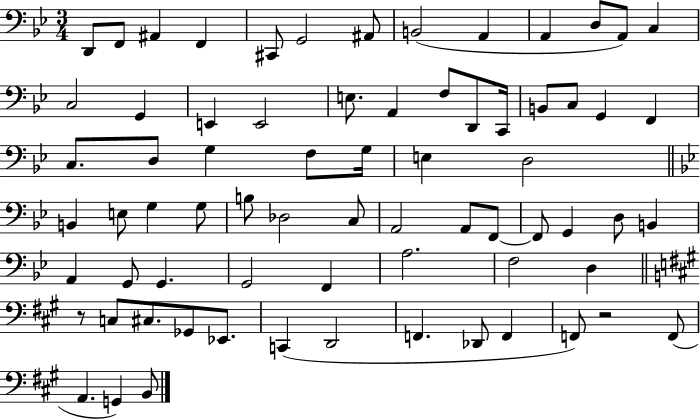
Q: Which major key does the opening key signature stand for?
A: Bb major